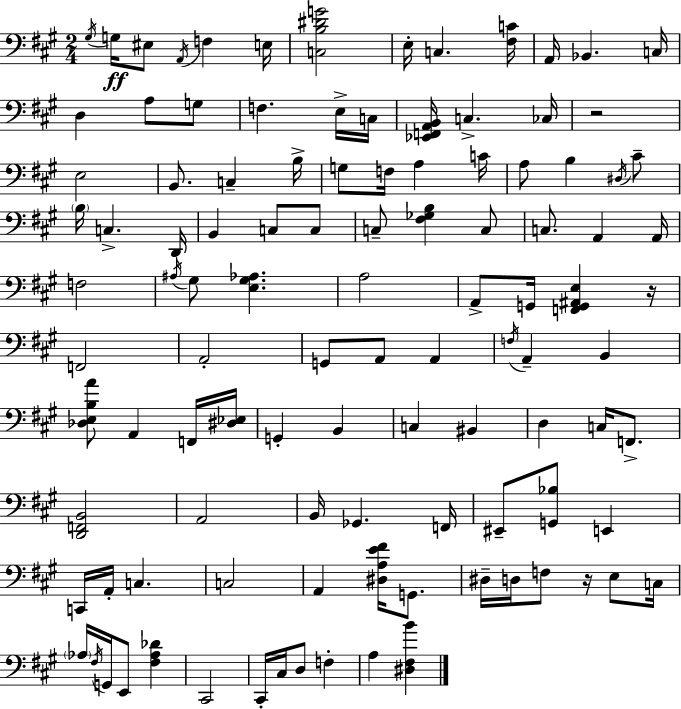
X:1
T:
M:2/4
L:1/8
K:A clef=bass
{/G,/2} !ff!=G,/2 ^E, {/A,,/2} =F,2 =E,/2 | [=C,B,^D=G]4 | .E,/2 =C,3 [F,=C]/2 | A,,/2 _B,,3 =C,/2 |
D,2 A, =G, | =F,3 !accent!E,/2 =C,/2 | [_E,,=F,,A,,B,,]/2 !accent!=C,3 _C,/2 | z4 |
E,4 | B,,3/2 !tenuto!=C,2 !accent!B,/2 | =G, =F,/2 A,2 =C/2 | A, B,2 {/^D,/2} !tenuto!C |
B,/2 !accent!=C,3 D,,/2 | B,,2 =C, =C, | !tenuto!=C, [F,_G,B,]2 =C, | =C,3/2 A,,2 A,,/2 |
=F,4 | {/^A,/2} G, [E,G,_A,]3 | A,4 | !accent!A,, =G,,/2 [=F,,=G,,^A,,E,]2 z/2 |
=F,,4 | .A,,4 | =G,, A,, A,,2 | {/=F,/2} !tenuto!A,,2 B,,2 |
[_D,E,B,A] A,,2 =F,,/2 [^D,_E,]/2 | .=G,,2 B,,2 | =C,2 ^B,,2 | D,2 =C,/2 !accent!=F,,3/2 |
[D,,=F,,B,,]4 | A,,4 | B,,/2 _G,,3 =F,,/2 | !tenuto!^E,, [=G,,_B,] =E,,2 |
=C,,/2 .A,,/2 =C,3 | =C,4 | A,,2 [^D,A,EF]/2 =G,,3/2 | !tenuto!^D,/2 =D,/2 =F, z/2 E, =C,/2 |
_A,/2 {/F,/2} =G,,/2 E,, [F,_A,_D]2 | C,,4 | .C,,/2 C,/2 D, .=F,2 | A,2 [^D,F,B]2 |]